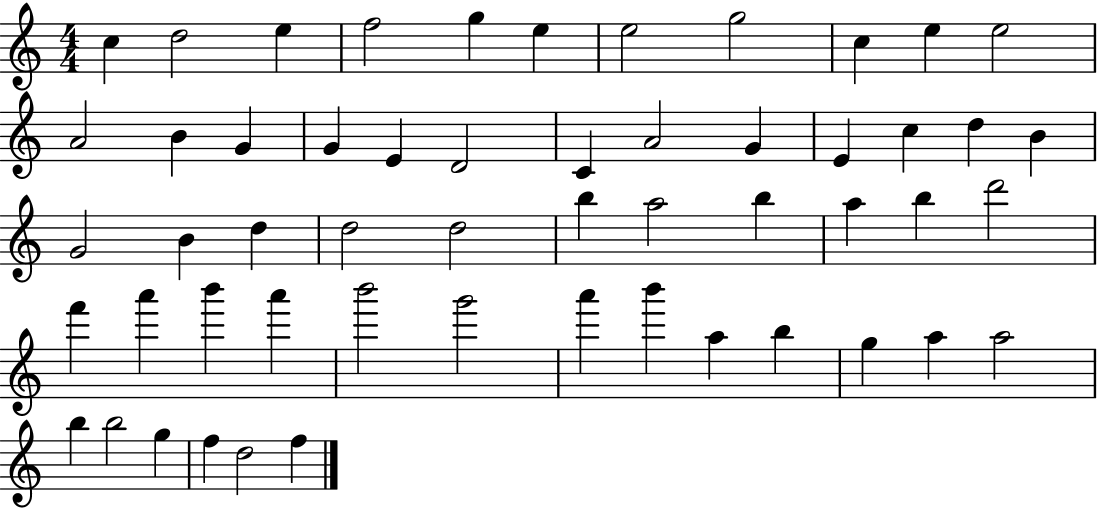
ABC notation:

X:1
T:
M:4/4
L:1/8
K:C
c2 d4 e2 | f4 g2 e2 | e4 g4 | c2 e2 e4 |
A4 B2 G2 | G2 E2 D4 | C2 A4 G2 | E2 c2 d2 B2 |
G4 B2 d2 | d4 d4 | b2 a4 b2 | a2 b2 d'4 |
f'2 a'2 b'2 a'2 | b'4 g'4 | a'2 b'2 a2 b2 | g2 a2 a4 |
b2 b4 g2 | f2 d4 f2 |]